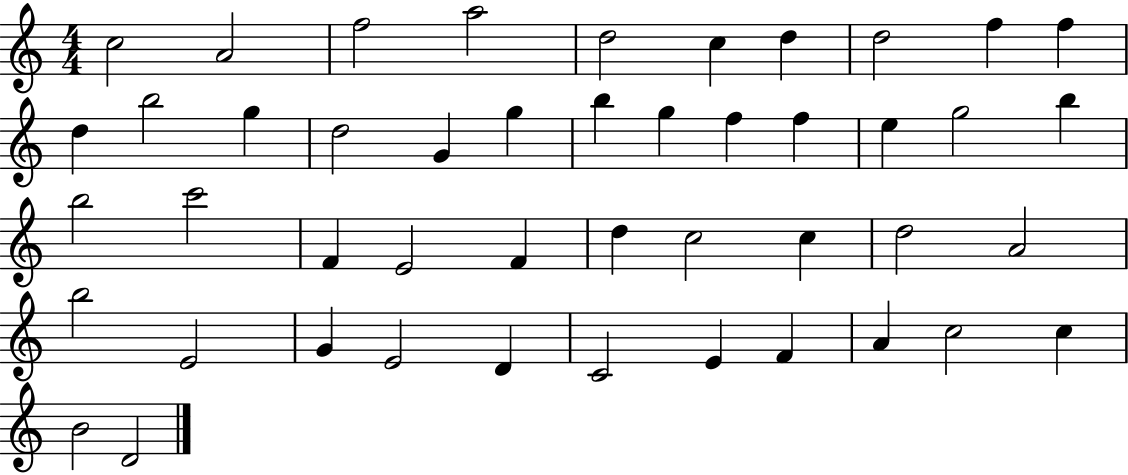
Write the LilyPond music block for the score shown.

{
  \clef treble
  \numericTimeSignature
  \time 4/4
  \key c \major
  c''2 a'2 | f''2 a''2 | d''2 c''4 d''4 | d''2 f''4 f''4 | \break d''4 b''2 g''4 | d''2 g'4 g''4 | b''4 g''4 f''4 f''4 | e''4 g''2 b''4 | \break b''2 c'''2 | f'4 e'2 f'4 | d''4 c''2 c''4 | d''2 a'2 | \break b''2 e'2 | g'4 e'2 d'4 | c'2 e'4 f'4 | a'4 c''2 c''4 | \break b'2 d'2 | \bar "|."
}